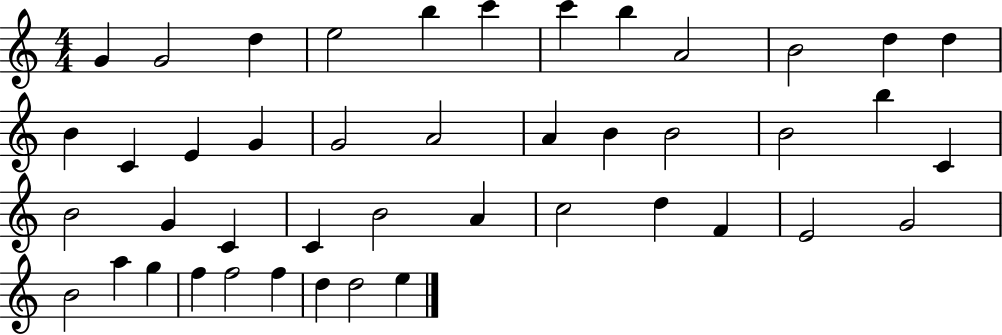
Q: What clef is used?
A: treble